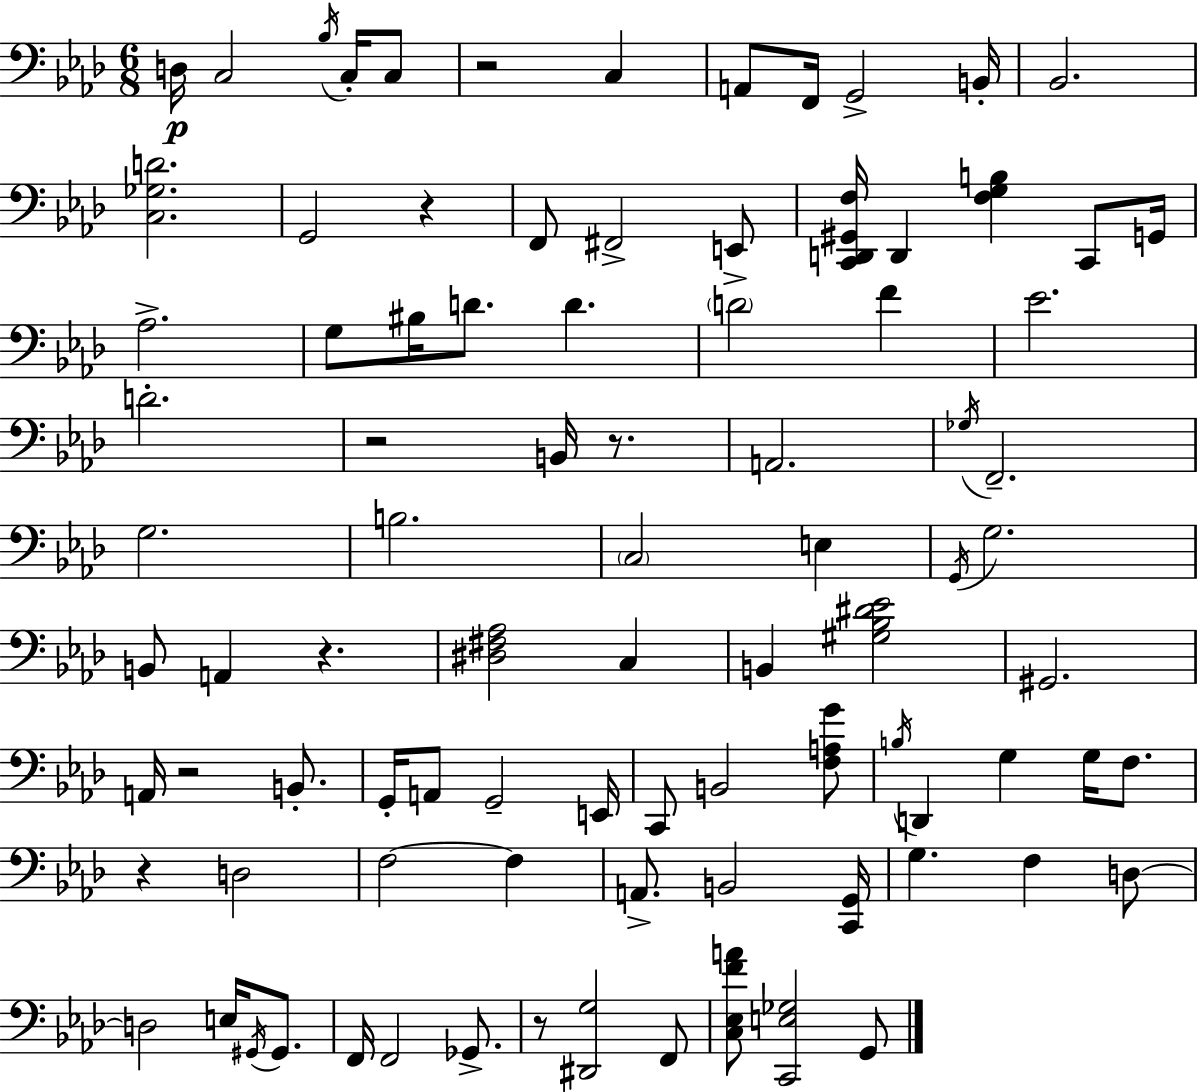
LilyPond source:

{
  \clef bass
  \numericTimeSignature
  \time 6/8
  \key f \minor
  d16\p c2 \acciaccatura { bes16 } c16-. c8 | r2 c4 | a,8 f,16 g,2-> b,16-. | bes,2. | \break <c ges d'>2. | g,2 r4 | f,8 fis,2-> e,8-> | <c, d, gis, f>16 d,4 <f g b>4 c,8 g,16 | \break aes2.-> | g8 bis16 d'8. d'4. | \parenthesize d'2 f'4 | ees'2. | \break d'2.-. | r2 b,16 r8. | a,2. | \acciaccatura { ges16 } f,2.-- | \break g2. | b2. | \parenthesize c2 e4 | \acciaccatura { g,16 } g2. | \break b,8 a,4 r4. | <dis fis aes>2 c4 | b,4 <gis bes dis' ees'>2 | gis,2. | \break a,16 r2 b,8.-. | g,16-. a,8 g,2-- e,16 | c,8 b,2 <f a g'>8 | \acciaccatura { b16 } d,4 g4 g16 f8. | \break r4 d2 | f2~ f4 | a,8.-> b,2 <c, g,>16 | g4. f4 d8~ | \break d2 e16 \acciaccatura { gis,16 } gis,8. | f,16 f,2 ges,8.-> | r8 <dis, g>2 f,8 | <c ees f' a'>8 <c, e ges>2 g,8 | \break \bar "|."
}